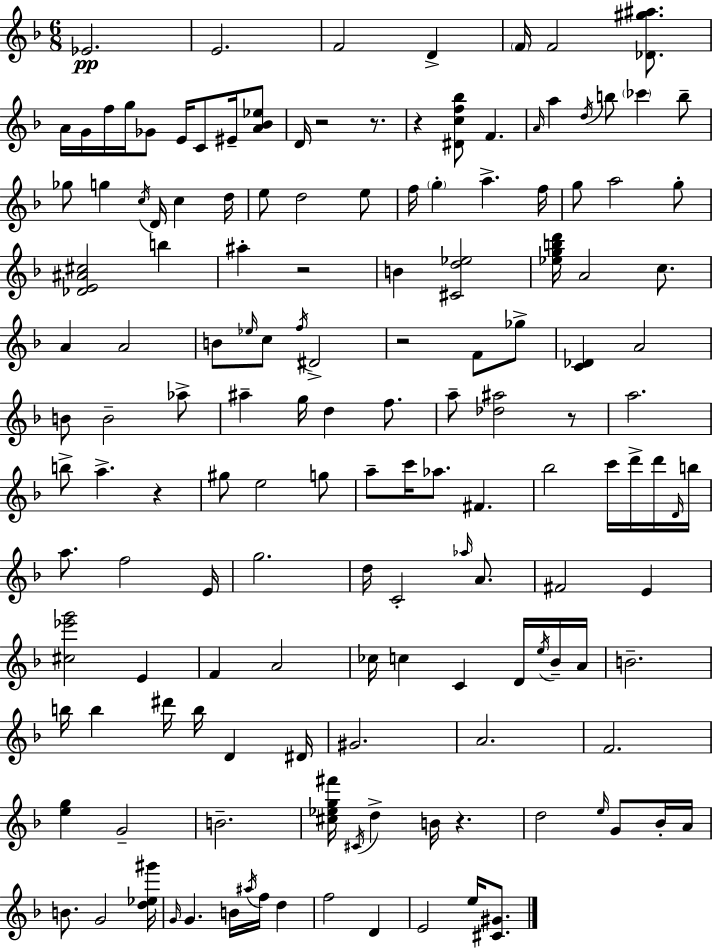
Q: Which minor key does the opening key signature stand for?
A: D minor